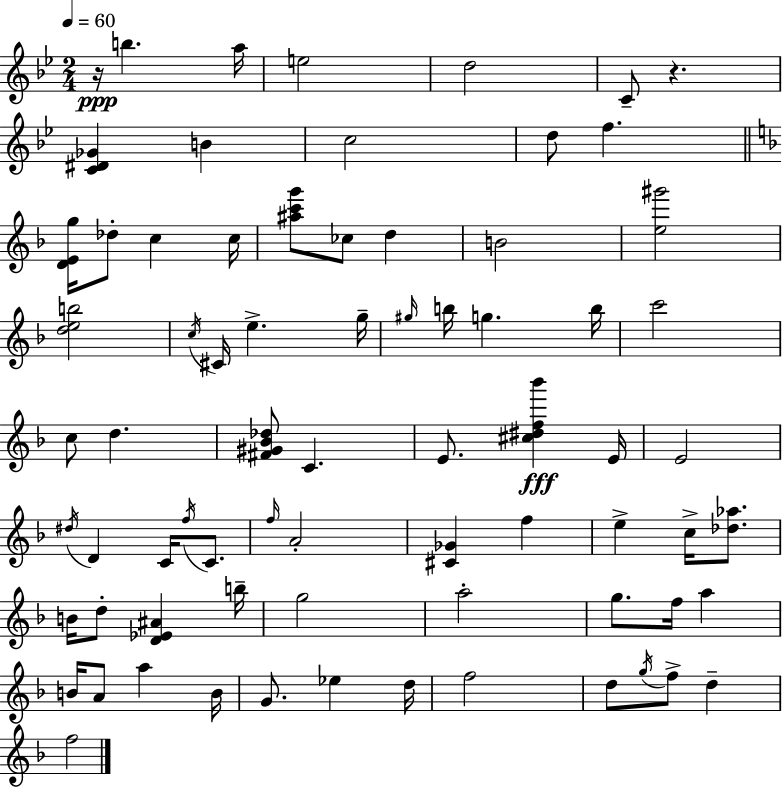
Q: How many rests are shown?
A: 2